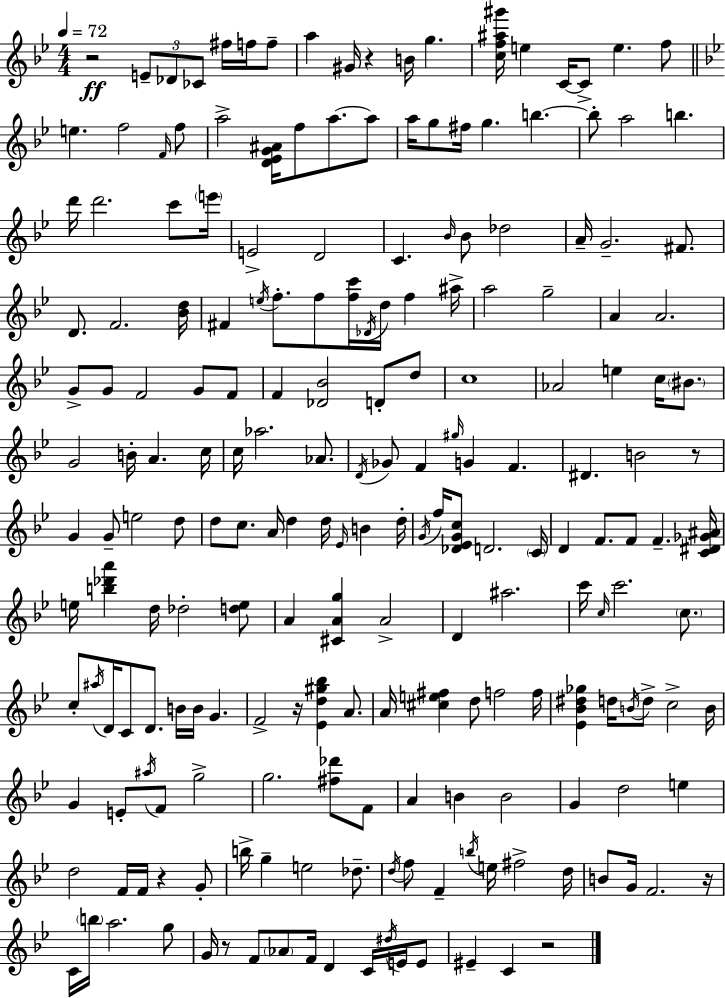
R/h 3(E4/e Db4/e Cb4/e) F#5/s F5/s F5/e A5/q G#4/s R/q B4/s G5/q. [C5,F5,A#5,G#6]/s E5/q C4/s C4/e E5/q. F5/e E5/q. F5/h {F4/s} F5/e A5/h [D4,Eb4,G4,A#4]/s F5/e A5/e. A5/e A5/s G5/e F#5/s G5/q. B5/q. B5/e A5/h B5/q. D6/s D6/h. C6/e E6/s E4/h D4/h C4/q. {Bb4/s} Bb4/e Db5/h A4/s G4/h. F#4/e. D4/e. F4/h. [Bb4,D5]/s F#4/q {E5/s} F5/e. F5/e [F5,C6]/s {Db4/s} D5/s F5/q A#5/s A5/h G5/h A4/q A4/h. G4/e G4/e F4/h G4/e F4/e F4/q [Db4,Bb4]/h D4/e D5/e C5/w Ab4/h E5/q C5/s B#4/e. G4/h B4/s A4/q. C5/s C5/s Ab5/h. Ab4/e. {D4/s} Gb4/e F4/q {G#5/s} G4/q F4/q. D#4/q. B4/h R/e G4/q G4/e E5/h D5/e D5/e C5/e. A4/s D5/q D5/s {Eb4/s} B4/q D5/s {G4/s} F5/s [Db4,Eb4,G4,C5]/e D4/h. C4/s D4/q F4/e. F4/e F4/q. [C4,D#4,Gb4,A#4]/s E5/s [B5,Db6,A6]/q D5/s Db5/h [D5,E5]/e A4/q [C#4,A4,G5]/q A4/h D4/q A#5/h. C6/s {C5/s} C6/h. C5/e. C5/e {A#5/s} D4/s C4/e D4/e. B4/s B4/s G4/q. F4/h R/s [Eb4,D5,G#5,Bb5]/q A4/e. A4/s [C#5,E5,F#5]/q D5/e F5/h F5/s [Eb4,Bb4,D#5,Gb5]/q D5/s {B4/s} D5/e C5/h B4/s G4/q E4/e {A#5/s} F4/e G5/h G5/h. [F#5,Db6]/e F4/e A4/q B4/q B4/h G4/q D5/h E5/q D5/h F4/s F4/s R/q G4/e B5/s G5/q E5/h Db5/e. {D5/s} F5/e F4/q {B5/s} E5/s F#5/h D5/s B4/e G4/s F4/h. R/s C4/s B5/s A5/h. G5/e G4/s R/e F4/e Ab4/e F4/s D4/q C4/s {D#5/s} E4/s E4/e E#4/q C4/q R/h